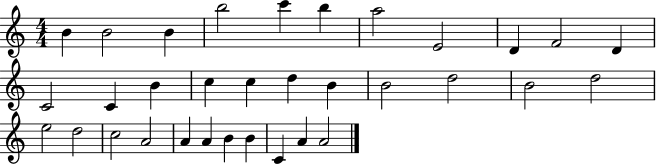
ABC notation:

X:1
T:
M:4/4
L:1/8
K:C
B2 B4 B2 | b4 c'2 b2 | a4 E4 | D2 F4 D2 |
C4 C2 B2 | c2 c2 d2 B2 | B4 d4 | B4 d4 |
e4 d4 | c4 A4 | A2 A2 B2 B2 | C2 A2 A4 |]